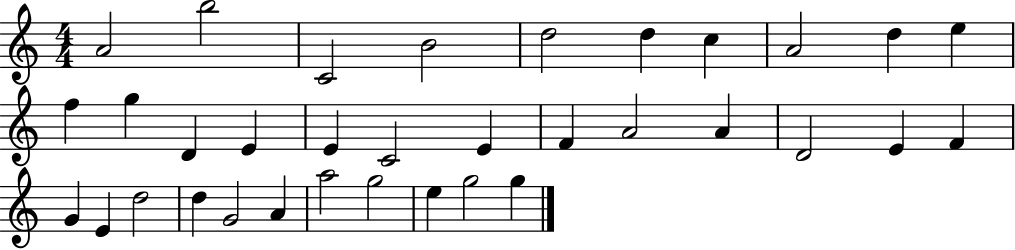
X:1
T:
M:4/4
L:1/8
K:C
A4 b4 | C4 B4 | d4 d2 c2 | A4 d2 e2 |
f2 g2 D2 E2 | E2 C4 E2 | F2 A4 A2 | D4 E2 F2 |
G2 E2 d4 | d2 G4 A2 | a4 g4 | e2 g4 g2 |]